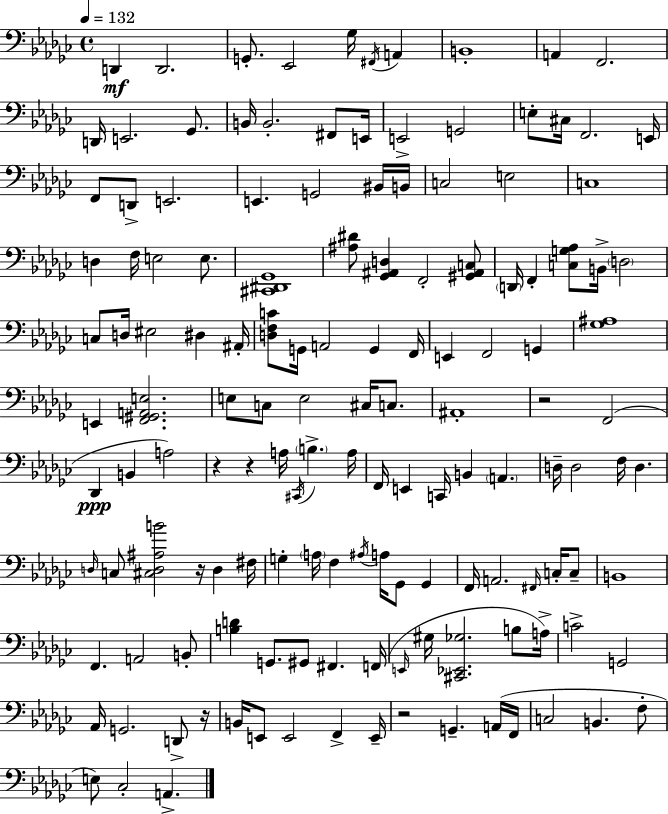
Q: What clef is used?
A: bass